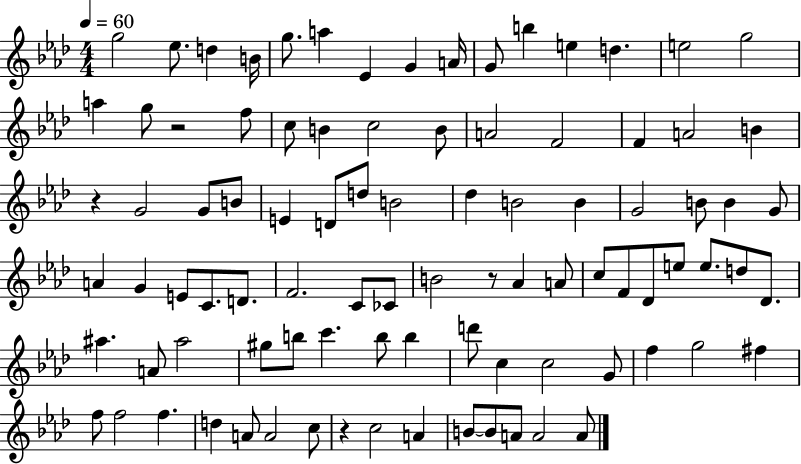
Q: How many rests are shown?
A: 4